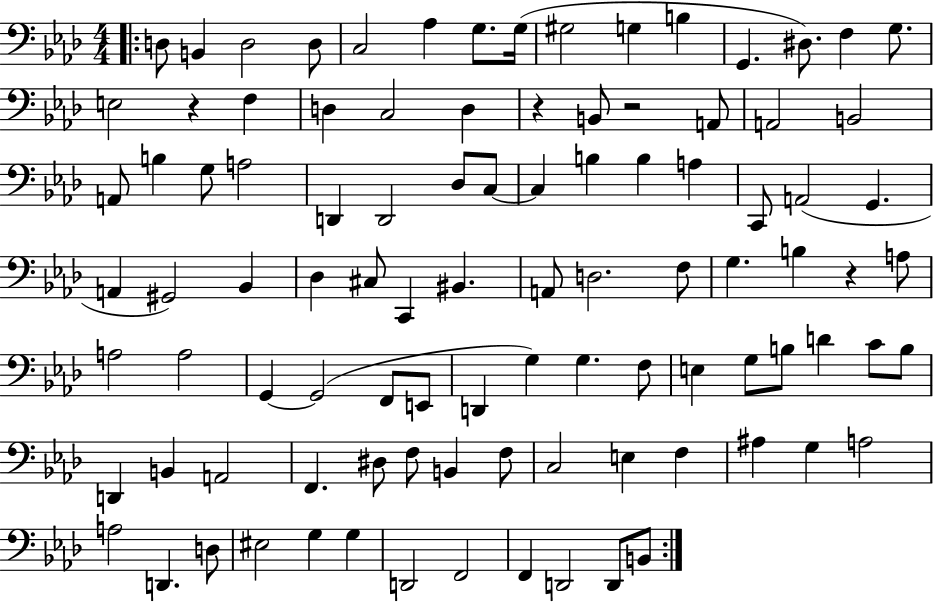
X:1
T:
M:4/4
L:1/8
K:Ab clef=bass
|: =D, =B,,2 =D,4 =D, | C,4 A,2 G,3/2 (G,/2 | ^G,4 =G,2 =B,2 | G,,3 ^D,3/2) F,2 G,3/2 |
=E,4 z2 F,2 | =D,2 C,4 =D,2 | z2 =B,, z4 =A,, | =A,,4 =B,,4 |
=A,, =B,2 G, =A,4 | =D,,2 =D,,4 _D, C,- | C,2 =B,2 =B,2 =A,2 | C,, (=A,,4 G,,3 |
=A,,2 ^G,,4) B,,2 | D,2 ^C, =C,,2 ^B,,3 | =A,, =D,6 F, | G,3 =B,2 z2 =A, |
=A,4 =A,4 | G,,2- (G,,4 F,, =E,, | =D,,2 G,2) G,3 F, | =E,2 G, =B, =D2 C =B, |
=D,,2 =B,,2 =A,,4 | F,,3 ^D, F, =B,,2 F, | C,4 =E,2 F,2 | ^A,2 G,2 =A,4 |
=A,4 =D,,3 =D, | ^E,4 G,2 G,2 | =D,,4 F,,4 | F,,2 =D,,4 =D,, =B,, :|